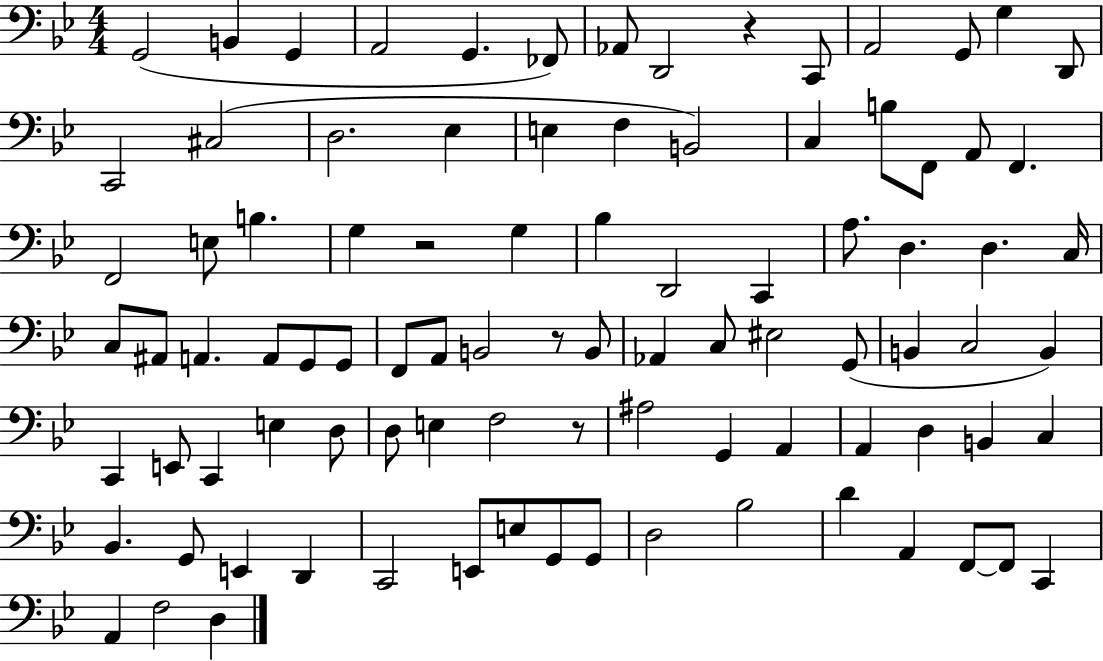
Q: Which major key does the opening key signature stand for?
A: Bb major